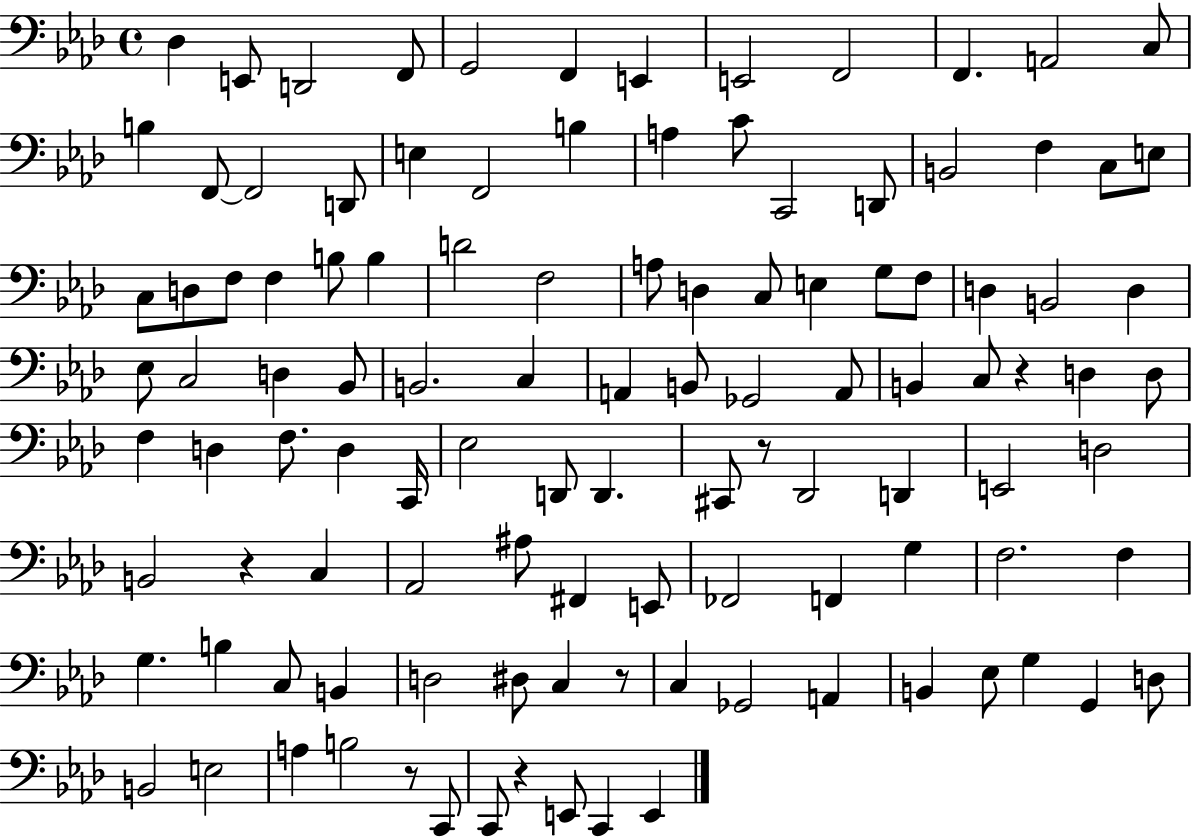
Db3/q E2/e D2/h F2/e G2/h F2/q E2/q E2/h F2/h F2/q. A2/h C3/e B3/q F2/e F2/h D2/e E3/q F2/h B3/q A3/q C4/e C2/h D2/e B2/h F3/q C3/e E3/e C3/e D3/e F3/e F3/q B3/e B3/q D4/h F3/h A3/e D3/q C3/e E3/q G3/e F3/e D3/q B2/h D3/q Eb3/e C3/h D3/q Bb2/e B2/h. C3/q A2/q B2/e Gb2/h A2/e B2/q C3/e R/q D3/q D3/e F3/q D3/q F3/e. D3/q C2/s Eb3/h D2/e D2/q. C#2/e R/e Db2/h D2/q E2/h D3/h B2/h R/q C3/q Ab2/h A#3/e F#2/q E2/e Fb2/h F2/q G3/q F3/h. F3/q G3/q. B3/q C3/e B2/q D3/h D#3/e C3/q R/e C3/q Gb2/h A2/q B2/q Eb3/e G3/q G2/q D3/e B2/h E3/h A3/q B3/h R/e C2/e C2/e R/q E2/e C2/q E2/q